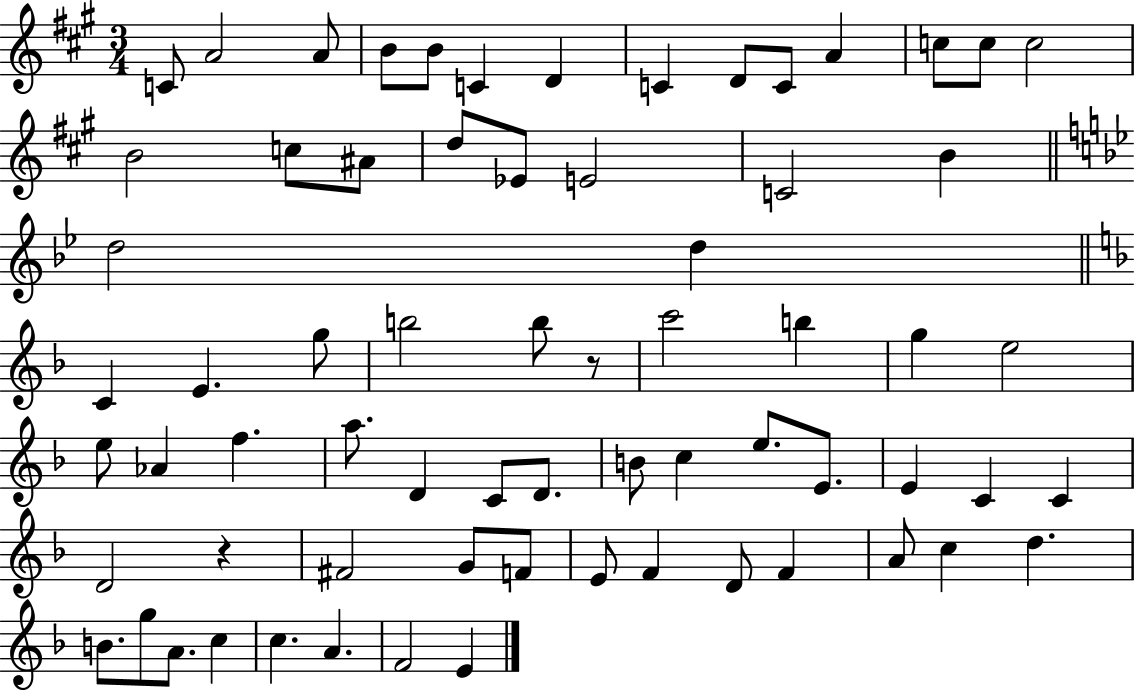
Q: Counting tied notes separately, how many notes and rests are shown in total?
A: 68